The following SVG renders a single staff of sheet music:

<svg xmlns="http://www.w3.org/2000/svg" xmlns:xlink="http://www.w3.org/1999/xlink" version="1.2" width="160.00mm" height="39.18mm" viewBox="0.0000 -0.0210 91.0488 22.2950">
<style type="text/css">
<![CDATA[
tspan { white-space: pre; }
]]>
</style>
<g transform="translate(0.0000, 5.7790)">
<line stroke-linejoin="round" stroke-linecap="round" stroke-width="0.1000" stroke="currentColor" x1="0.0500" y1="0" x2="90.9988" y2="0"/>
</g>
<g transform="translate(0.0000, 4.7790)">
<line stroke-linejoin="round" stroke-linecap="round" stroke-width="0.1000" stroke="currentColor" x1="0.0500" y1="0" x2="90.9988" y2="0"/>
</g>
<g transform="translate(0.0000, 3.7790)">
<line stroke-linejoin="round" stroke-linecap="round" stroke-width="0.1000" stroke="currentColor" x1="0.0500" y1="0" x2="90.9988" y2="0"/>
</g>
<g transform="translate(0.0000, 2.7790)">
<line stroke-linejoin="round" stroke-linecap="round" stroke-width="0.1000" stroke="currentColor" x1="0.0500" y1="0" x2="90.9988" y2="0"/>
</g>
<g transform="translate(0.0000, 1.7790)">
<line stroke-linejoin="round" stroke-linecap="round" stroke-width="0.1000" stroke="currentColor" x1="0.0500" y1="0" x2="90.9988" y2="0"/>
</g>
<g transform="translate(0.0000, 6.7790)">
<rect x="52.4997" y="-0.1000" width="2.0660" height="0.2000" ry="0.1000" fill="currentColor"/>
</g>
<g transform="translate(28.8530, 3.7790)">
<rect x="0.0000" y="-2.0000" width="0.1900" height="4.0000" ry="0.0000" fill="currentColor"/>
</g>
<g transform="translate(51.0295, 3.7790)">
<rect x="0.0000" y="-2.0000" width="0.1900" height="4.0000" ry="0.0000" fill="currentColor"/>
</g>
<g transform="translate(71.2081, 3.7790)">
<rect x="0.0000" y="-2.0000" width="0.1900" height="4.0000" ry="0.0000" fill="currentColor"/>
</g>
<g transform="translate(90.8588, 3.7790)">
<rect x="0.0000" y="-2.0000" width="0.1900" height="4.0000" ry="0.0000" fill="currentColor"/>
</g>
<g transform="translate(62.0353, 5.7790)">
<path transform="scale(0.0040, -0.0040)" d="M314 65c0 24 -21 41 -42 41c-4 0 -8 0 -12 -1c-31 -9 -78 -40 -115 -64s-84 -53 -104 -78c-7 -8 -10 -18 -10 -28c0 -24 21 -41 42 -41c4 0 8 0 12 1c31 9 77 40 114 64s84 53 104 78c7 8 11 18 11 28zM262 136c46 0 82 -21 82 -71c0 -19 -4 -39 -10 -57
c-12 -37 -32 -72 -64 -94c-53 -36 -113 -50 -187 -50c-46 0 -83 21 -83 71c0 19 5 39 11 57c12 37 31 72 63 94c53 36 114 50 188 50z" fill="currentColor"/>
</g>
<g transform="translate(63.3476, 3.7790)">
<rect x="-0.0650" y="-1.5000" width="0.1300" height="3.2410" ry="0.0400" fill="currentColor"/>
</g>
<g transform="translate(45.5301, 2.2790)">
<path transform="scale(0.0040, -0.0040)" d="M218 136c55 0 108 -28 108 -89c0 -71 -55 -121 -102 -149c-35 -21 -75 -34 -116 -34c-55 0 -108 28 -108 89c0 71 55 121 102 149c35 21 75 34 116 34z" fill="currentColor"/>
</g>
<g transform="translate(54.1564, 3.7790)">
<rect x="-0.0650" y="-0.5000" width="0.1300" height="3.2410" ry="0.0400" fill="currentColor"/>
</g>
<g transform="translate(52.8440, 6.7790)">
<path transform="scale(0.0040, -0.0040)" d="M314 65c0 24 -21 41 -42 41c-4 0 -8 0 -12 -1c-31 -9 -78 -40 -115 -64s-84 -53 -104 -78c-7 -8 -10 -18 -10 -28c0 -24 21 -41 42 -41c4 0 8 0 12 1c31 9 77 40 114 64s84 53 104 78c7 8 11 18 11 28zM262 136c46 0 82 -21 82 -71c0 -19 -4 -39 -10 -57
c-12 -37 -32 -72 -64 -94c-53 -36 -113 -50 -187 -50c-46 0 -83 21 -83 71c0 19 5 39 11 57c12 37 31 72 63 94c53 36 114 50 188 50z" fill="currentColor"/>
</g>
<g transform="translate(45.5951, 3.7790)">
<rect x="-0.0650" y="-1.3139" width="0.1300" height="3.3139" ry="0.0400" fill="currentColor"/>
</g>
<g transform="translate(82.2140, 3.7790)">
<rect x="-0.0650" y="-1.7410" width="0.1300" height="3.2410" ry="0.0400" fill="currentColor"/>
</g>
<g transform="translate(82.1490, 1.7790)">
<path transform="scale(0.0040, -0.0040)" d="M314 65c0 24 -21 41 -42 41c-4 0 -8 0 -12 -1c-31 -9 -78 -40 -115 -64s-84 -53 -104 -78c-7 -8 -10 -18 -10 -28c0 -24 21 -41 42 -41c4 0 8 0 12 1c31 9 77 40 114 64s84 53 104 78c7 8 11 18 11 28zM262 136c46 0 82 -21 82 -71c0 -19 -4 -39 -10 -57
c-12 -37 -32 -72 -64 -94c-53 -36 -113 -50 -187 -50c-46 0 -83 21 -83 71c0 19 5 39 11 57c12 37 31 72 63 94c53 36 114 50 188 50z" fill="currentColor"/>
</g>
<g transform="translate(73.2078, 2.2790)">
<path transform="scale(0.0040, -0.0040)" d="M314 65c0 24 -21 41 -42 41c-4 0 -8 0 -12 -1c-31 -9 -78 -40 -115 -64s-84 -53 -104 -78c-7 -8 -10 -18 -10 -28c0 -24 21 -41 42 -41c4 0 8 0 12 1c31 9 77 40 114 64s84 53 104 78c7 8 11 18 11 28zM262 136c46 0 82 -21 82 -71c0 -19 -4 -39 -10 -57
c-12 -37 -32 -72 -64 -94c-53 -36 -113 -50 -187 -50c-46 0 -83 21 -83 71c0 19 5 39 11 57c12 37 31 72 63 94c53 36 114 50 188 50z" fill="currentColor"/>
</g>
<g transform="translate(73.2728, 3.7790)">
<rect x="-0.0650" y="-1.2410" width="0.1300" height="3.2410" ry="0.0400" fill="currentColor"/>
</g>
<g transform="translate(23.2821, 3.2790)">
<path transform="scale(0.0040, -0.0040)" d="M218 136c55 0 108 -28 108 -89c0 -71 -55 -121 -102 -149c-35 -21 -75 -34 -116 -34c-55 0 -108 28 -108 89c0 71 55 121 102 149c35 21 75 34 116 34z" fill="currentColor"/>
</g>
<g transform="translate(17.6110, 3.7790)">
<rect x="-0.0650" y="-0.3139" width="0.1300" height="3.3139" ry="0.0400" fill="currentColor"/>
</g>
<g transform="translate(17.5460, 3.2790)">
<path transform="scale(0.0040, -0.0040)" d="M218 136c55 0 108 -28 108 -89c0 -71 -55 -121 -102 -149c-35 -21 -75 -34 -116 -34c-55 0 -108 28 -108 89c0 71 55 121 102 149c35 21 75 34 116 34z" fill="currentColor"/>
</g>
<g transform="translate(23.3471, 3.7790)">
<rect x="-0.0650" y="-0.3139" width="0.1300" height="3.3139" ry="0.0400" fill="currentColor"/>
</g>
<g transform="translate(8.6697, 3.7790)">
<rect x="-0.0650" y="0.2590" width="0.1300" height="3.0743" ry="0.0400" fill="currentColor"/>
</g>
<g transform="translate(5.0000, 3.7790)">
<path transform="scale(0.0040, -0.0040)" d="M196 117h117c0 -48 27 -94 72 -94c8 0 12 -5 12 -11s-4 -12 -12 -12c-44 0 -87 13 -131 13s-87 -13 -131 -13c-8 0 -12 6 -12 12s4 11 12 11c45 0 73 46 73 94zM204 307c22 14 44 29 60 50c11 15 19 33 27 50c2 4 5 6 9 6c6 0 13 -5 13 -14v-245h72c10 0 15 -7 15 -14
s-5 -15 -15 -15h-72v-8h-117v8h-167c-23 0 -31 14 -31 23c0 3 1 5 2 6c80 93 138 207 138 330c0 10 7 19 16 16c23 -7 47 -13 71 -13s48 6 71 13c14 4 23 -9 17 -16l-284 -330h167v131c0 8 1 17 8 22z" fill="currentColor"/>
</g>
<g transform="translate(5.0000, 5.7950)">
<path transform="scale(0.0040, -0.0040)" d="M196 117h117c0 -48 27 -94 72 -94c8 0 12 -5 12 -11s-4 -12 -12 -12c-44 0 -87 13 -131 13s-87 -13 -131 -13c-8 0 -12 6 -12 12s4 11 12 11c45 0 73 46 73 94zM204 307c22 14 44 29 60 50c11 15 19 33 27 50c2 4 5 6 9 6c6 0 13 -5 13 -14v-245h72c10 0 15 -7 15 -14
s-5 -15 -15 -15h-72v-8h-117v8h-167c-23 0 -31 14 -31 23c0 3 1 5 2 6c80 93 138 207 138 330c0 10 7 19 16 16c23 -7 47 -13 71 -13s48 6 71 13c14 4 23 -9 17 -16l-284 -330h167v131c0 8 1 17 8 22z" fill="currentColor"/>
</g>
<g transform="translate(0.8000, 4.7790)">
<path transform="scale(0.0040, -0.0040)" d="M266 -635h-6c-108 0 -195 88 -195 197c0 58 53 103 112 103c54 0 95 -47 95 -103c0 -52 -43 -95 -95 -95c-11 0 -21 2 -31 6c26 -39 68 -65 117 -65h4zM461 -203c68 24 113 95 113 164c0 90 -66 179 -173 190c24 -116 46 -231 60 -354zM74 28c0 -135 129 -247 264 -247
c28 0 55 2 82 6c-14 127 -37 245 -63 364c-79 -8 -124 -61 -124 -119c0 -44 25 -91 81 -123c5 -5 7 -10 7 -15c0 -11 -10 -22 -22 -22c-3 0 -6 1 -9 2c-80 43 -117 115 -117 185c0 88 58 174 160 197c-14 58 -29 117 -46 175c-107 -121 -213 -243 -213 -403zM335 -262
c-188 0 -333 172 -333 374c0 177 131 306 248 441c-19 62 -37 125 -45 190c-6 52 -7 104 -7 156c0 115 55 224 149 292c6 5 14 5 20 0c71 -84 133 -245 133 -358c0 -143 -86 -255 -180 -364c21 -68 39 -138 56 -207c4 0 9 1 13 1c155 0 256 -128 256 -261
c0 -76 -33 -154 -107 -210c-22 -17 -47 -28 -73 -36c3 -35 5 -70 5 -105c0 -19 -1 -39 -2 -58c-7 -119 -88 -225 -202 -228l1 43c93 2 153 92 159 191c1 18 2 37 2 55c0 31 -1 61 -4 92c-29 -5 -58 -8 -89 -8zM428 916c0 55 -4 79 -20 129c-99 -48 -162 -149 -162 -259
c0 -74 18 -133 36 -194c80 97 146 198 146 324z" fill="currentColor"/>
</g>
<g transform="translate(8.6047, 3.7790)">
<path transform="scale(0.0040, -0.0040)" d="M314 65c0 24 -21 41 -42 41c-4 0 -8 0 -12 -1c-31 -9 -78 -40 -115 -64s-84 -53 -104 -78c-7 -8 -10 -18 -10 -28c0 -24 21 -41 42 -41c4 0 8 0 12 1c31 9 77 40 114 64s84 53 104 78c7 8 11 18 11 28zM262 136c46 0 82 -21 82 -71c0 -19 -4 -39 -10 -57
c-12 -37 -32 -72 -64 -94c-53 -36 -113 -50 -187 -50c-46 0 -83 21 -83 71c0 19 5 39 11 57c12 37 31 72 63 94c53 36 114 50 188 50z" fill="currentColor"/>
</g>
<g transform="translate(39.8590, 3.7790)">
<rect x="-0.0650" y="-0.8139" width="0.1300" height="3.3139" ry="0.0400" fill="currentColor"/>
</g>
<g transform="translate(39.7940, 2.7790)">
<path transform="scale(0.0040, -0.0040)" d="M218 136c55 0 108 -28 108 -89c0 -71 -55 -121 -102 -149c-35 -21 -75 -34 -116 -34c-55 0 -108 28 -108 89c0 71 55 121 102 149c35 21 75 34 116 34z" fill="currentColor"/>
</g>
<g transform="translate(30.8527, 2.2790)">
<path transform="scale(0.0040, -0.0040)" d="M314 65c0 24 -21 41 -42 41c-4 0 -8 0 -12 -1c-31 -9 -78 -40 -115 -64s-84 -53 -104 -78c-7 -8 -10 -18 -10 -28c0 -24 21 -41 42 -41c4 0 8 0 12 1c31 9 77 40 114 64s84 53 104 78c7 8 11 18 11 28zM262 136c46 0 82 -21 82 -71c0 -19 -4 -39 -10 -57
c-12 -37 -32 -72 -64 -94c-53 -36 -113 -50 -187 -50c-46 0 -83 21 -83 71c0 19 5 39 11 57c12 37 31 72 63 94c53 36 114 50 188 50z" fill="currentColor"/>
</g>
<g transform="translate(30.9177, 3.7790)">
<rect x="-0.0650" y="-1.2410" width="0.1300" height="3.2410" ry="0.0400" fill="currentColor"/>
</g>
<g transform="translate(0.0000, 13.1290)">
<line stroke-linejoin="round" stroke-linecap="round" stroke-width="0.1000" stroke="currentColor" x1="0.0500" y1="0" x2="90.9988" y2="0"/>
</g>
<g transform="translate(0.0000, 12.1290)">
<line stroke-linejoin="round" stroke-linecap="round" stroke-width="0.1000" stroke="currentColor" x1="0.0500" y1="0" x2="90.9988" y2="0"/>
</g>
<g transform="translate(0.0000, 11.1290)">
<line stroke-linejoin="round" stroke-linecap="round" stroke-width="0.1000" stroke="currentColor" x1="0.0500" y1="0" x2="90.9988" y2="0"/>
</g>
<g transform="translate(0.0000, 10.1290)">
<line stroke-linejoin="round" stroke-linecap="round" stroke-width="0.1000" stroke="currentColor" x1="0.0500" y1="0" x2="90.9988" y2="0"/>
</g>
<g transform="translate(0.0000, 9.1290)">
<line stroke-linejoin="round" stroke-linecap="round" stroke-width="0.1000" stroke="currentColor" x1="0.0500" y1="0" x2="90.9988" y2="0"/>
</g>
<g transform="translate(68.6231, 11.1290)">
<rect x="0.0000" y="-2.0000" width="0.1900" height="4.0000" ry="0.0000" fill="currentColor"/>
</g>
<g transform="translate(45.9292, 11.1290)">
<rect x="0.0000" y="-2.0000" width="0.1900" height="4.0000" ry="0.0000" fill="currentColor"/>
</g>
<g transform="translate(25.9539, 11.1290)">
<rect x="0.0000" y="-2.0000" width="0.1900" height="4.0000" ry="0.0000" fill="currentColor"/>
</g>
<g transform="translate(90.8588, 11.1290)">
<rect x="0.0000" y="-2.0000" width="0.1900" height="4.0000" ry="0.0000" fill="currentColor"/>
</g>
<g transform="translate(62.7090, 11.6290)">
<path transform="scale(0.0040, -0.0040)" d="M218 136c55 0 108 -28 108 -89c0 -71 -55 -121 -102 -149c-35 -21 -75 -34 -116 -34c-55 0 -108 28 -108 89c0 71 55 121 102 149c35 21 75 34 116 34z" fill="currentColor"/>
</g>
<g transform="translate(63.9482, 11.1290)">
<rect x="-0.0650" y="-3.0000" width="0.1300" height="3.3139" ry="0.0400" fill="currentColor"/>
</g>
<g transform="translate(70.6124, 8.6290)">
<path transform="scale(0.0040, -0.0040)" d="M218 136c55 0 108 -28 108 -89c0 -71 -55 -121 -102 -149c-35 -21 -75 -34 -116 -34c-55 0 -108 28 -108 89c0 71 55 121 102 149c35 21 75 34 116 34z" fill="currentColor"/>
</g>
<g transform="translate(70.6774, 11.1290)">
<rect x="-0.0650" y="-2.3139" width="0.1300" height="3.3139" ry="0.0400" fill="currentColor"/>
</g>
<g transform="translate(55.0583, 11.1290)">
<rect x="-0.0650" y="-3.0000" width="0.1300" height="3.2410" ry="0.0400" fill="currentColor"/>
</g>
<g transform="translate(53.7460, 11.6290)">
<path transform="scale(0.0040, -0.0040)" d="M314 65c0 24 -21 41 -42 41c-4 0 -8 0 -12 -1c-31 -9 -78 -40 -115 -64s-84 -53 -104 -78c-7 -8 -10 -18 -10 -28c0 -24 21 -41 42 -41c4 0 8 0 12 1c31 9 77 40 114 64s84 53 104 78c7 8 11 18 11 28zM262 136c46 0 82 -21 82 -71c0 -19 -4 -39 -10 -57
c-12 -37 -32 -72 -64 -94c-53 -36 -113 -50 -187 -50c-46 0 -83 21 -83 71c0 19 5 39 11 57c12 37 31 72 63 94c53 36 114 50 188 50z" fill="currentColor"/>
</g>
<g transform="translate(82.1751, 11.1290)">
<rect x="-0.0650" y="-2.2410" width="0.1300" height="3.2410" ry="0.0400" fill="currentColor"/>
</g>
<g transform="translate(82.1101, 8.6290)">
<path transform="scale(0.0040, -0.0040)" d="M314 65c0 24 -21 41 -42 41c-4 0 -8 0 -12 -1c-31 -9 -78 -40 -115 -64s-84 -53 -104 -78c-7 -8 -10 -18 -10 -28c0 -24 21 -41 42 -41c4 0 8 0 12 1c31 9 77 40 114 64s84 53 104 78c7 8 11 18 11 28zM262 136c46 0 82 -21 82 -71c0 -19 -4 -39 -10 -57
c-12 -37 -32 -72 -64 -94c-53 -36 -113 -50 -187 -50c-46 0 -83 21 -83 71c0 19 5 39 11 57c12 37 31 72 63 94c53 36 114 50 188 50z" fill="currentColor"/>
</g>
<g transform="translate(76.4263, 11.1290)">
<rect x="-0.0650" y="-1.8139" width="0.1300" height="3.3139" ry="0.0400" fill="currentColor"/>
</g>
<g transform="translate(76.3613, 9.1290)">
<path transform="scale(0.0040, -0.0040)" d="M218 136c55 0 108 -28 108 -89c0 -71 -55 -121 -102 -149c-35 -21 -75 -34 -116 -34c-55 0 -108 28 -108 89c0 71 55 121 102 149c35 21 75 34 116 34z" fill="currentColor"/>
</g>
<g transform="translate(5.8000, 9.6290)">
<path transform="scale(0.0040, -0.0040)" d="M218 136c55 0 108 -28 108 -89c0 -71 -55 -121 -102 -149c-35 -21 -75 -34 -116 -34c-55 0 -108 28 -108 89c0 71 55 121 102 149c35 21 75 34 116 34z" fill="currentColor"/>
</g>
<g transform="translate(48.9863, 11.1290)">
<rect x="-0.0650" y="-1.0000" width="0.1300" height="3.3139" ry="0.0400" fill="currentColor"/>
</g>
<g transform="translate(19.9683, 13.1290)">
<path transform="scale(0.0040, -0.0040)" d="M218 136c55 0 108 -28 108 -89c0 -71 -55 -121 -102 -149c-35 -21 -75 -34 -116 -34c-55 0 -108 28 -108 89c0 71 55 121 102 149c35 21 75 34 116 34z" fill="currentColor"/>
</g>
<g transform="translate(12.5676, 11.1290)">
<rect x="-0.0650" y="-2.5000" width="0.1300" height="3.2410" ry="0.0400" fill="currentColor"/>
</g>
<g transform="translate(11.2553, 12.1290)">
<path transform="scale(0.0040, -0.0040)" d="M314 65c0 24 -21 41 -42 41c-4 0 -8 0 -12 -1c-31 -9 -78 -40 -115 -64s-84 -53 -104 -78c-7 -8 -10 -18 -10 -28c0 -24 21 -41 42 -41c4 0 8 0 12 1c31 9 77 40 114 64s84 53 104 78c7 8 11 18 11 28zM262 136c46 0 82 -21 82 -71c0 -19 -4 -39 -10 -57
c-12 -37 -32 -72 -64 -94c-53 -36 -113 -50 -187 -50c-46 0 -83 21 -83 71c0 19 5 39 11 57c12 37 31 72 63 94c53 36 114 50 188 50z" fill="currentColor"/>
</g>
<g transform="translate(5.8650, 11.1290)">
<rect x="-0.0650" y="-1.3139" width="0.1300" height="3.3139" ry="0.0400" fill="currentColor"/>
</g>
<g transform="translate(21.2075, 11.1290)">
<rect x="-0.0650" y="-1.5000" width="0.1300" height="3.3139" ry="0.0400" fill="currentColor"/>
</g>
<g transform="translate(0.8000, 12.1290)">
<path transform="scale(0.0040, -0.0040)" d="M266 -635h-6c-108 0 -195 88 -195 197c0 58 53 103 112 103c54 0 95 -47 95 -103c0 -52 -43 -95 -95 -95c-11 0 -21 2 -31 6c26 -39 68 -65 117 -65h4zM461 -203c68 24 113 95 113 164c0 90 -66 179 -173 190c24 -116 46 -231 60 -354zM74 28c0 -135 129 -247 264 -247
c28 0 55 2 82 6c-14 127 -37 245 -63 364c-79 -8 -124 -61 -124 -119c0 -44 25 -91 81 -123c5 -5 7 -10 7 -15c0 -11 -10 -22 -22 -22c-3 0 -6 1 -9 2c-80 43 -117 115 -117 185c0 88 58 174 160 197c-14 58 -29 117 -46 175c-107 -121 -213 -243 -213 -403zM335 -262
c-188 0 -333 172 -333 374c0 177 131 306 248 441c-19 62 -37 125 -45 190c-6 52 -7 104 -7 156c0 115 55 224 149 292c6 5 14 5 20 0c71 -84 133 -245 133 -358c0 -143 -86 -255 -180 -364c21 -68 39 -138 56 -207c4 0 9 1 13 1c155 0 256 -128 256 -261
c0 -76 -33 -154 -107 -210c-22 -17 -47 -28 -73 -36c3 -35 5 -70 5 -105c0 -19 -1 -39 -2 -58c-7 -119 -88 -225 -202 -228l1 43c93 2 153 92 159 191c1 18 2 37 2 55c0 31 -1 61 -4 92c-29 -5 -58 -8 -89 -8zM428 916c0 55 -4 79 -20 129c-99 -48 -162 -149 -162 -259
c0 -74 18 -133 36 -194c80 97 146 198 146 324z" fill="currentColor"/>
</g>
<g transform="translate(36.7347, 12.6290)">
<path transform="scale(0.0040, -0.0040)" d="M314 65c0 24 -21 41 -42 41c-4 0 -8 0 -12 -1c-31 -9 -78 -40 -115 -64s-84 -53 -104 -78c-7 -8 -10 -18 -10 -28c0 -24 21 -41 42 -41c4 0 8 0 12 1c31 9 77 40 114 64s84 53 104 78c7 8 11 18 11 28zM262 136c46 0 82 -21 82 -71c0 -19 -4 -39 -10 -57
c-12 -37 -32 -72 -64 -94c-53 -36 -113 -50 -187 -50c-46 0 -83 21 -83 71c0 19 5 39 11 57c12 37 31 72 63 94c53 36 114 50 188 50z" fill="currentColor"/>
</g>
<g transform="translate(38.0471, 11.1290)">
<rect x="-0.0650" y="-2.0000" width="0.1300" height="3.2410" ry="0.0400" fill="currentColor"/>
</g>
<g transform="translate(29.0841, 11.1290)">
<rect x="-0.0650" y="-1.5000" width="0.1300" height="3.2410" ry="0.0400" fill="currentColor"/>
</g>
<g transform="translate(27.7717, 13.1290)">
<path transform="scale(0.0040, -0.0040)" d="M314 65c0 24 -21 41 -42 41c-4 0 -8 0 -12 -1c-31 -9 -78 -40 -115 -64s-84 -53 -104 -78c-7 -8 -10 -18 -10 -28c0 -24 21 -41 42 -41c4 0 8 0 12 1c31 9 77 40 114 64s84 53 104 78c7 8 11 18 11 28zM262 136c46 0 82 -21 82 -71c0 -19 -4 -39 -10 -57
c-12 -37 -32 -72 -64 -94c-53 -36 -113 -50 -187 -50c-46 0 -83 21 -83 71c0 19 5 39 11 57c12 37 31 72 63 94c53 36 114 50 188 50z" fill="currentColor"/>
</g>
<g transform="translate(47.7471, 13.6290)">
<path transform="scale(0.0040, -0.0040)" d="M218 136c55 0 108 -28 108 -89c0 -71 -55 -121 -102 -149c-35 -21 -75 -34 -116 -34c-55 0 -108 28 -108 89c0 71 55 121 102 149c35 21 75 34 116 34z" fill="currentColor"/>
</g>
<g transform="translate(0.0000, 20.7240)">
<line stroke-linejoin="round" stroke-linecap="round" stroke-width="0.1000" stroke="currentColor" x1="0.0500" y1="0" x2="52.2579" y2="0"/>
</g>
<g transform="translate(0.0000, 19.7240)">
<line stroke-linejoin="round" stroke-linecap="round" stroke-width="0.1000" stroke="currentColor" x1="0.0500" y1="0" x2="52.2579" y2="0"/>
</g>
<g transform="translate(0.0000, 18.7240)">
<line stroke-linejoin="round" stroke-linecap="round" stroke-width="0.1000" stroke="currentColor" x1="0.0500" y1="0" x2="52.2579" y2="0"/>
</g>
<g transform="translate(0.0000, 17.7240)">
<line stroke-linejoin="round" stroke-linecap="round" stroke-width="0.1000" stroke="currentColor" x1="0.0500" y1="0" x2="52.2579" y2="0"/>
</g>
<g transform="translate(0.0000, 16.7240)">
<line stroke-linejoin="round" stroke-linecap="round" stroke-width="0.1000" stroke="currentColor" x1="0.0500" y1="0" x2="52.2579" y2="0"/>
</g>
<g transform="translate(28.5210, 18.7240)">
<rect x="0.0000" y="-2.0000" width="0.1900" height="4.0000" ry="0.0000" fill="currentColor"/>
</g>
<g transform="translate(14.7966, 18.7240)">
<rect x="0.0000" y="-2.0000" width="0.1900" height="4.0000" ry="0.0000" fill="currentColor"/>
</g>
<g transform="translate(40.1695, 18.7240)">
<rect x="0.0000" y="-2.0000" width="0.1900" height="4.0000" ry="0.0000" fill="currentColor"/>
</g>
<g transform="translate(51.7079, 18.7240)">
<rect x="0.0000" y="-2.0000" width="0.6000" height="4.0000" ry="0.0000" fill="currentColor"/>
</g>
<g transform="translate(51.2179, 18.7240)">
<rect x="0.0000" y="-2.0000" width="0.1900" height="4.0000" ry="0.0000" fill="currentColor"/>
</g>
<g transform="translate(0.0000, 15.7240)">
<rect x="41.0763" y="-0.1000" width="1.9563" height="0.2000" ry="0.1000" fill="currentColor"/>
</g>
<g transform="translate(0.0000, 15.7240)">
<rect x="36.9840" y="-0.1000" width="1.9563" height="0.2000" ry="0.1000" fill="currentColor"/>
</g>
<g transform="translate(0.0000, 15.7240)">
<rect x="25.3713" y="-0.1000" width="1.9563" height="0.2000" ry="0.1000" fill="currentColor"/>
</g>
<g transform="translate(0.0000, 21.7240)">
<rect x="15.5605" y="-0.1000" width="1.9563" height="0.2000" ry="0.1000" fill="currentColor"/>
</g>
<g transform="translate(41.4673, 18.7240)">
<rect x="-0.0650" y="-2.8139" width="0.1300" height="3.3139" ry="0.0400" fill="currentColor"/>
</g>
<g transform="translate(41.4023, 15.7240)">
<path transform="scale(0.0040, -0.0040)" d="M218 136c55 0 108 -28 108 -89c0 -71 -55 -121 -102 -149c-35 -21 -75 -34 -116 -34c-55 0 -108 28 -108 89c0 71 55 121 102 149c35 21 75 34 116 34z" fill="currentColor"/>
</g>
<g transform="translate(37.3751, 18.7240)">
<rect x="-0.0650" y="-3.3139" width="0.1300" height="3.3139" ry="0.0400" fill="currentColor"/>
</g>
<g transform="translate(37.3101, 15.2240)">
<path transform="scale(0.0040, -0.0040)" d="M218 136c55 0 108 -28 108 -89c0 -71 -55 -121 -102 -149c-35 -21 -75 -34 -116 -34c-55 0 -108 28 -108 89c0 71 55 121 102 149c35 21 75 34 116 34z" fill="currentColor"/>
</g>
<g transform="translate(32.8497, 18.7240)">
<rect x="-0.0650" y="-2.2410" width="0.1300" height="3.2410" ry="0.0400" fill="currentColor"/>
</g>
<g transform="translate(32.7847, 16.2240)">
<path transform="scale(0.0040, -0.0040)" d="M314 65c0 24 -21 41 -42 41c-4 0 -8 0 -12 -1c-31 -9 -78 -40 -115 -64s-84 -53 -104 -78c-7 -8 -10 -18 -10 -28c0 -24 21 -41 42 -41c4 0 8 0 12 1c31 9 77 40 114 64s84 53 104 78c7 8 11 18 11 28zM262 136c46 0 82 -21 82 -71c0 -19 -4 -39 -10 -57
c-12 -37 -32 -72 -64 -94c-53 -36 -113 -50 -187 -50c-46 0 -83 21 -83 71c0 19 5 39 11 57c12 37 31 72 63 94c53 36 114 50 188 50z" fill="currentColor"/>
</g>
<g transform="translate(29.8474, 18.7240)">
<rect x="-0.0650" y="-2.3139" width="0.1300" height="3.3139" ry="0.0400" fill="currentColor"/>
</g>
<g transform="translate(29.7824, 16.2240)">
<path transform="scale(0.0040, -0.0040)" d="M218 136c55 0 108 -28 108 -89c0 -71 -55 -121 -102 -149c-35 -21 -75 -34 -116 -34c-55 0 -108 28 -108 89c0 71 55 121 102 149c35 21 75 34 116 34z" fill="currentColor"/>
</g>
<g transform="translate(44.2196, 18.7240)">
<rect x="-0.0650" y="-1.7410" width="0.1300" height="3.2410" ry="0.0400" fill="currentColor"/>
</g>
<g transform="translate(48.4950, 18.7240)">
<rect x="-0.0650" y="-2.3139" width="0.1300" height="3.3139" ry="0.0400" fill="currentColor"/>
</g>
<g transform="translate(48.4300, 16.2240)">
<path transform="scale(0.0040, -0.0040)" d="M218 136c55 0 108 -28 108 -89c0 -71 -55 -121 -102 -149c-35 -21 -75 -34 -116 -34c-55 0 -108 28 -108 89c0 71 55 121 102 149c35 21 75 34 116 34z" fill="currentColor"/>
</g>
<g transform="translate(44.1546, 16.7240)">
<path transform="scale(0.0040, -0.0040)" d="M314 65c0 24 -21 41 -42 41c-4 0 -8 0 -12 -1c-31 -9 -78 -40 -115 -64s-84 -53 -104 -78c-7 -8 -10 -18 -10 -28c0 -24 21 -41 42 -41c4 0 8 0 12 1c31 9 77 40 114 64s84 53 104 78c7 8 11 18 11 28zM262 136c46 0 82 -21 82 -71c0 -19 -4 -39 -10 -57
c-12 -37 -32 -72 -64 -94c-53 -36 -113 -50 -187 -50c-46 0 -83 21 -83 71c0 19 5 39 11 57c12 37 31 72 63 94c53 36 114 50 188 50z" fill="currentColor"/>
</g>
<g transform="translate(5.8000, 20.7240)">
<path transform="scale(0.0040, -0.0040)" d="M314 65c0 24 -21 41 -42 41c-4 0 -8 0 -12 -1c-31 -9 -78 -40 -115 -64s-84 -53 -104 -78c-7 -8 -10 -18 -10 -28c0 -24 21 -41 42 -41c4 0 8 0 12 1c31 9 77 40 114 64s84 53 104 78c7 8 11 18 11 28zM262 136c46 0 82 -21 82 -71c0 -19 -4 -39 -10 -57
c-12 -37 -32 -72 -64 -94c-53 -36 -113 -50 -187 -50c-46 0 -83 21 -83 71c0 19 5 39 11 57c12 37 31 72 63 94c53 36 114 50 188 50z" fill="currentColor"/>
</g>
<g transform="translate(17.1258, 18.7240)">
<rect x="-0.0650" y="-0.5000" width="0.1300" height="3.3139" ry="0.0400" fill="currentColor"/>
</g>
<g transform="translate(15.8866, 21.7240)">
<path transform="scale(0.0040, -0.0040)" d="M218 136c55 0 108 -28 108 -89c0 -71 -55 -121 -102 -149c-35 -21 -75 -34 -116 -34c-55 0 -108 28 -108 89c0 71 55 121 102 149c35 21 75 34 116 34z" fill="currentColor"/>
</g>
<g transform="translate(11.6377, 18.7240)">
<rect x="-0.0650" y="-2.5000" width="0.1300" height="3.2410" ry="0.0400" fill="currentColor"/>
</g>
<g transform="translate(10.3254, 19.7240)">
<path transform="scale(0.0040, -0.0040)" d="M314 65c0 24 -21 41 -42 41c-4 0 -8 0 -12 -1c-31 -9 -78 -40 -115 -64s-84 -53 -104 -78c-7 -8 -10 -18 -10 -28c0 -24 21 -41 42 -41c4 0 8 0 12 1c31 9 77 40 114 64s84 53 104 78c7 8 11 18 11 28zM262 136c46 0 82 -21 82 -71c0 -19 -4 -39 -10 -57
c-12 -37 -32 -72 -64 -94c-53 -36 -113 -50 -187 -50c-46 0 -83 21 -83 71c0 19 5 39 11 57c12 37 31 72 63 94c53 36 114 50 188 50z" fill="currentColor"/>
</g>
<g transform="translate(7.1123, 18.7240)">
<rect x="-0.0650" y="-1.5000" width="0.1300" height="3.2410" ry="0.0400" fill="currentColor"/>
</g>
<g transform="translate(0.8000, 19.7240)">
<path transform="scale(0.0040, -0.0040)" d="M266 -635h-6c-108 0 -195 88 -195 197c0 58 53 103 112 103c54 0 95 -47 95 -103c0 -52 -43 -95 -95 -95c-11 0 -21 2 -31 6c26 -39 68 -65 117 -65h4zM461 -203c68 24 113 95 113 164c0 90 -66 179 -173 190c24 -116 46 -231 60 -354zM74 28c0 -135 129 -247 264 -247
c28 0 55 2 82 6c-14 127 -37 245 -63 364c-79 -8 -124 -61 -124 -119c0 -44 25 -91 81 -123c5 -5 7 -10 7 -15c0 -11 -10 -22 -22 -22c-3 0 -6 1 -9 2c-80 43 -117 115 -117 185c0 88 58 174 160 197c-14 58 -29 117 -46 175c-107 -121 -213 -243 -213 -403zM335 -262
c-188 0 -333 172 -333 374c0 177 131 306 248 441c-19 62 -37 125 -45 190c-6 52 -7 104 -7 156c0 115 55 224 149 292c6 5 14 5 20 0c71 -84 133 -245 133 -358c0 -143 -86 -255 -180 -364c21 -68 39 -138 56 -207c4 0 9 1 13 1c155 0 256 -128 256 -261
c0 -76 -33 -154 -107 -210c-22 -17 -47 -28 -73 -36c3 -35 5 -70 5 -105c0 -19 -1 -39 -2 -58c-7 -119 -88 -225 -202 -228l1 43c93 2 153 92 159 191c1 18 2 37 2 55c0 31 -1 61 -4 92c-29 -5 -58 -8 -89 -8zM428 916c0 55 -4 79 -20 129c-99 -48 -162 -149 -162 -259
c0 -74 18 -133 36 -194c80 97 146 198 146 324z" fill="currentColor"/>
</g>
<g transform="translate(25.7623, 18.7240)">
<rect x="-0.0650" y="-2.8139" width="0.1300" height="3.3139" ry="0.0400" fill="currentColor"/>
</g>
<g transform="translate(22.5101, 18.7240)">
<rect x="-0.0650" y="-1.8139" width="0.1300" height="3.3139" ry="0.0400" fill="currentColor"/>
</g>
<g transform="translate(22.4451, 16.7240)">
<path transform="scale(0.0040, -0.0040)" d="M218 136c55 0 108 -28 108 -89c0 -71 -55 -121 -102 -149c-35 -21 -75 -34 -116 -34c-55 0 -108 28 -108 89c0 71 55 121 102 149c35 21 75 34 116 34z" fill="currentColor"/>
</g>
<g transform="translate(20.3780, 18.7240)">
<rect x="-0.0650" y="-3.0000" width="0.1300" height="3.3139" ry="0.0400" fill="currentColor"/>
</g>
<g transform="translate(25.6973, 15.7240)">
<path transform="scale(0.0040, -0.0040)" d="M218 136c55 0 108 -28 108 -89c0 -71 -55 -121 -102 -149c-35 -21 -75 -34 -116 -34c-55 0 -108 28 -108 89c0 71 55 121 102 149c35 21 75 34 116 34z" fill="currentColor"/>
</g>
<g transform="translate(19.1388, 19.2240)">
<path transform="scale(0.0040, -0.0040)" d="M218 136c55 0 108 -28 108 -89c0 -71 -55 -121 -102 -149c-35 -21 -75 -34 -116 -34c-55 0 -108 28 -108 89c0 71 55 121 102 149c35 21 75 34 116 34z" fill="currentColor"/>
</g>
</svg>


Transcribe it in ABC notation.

X:1
T:
M:4/4
L:1/8
K:C
B4 c2 c2 | e4 d2 e2 | C4 E4 | e4 f4 |
e2 G4 E2 | E4 F4 | D2 A4 A2 | g2 f2 g4 |
E4 G4 | C2 A2 f2 a2 | g2 g4 b2 | a2 f4 g2 |]